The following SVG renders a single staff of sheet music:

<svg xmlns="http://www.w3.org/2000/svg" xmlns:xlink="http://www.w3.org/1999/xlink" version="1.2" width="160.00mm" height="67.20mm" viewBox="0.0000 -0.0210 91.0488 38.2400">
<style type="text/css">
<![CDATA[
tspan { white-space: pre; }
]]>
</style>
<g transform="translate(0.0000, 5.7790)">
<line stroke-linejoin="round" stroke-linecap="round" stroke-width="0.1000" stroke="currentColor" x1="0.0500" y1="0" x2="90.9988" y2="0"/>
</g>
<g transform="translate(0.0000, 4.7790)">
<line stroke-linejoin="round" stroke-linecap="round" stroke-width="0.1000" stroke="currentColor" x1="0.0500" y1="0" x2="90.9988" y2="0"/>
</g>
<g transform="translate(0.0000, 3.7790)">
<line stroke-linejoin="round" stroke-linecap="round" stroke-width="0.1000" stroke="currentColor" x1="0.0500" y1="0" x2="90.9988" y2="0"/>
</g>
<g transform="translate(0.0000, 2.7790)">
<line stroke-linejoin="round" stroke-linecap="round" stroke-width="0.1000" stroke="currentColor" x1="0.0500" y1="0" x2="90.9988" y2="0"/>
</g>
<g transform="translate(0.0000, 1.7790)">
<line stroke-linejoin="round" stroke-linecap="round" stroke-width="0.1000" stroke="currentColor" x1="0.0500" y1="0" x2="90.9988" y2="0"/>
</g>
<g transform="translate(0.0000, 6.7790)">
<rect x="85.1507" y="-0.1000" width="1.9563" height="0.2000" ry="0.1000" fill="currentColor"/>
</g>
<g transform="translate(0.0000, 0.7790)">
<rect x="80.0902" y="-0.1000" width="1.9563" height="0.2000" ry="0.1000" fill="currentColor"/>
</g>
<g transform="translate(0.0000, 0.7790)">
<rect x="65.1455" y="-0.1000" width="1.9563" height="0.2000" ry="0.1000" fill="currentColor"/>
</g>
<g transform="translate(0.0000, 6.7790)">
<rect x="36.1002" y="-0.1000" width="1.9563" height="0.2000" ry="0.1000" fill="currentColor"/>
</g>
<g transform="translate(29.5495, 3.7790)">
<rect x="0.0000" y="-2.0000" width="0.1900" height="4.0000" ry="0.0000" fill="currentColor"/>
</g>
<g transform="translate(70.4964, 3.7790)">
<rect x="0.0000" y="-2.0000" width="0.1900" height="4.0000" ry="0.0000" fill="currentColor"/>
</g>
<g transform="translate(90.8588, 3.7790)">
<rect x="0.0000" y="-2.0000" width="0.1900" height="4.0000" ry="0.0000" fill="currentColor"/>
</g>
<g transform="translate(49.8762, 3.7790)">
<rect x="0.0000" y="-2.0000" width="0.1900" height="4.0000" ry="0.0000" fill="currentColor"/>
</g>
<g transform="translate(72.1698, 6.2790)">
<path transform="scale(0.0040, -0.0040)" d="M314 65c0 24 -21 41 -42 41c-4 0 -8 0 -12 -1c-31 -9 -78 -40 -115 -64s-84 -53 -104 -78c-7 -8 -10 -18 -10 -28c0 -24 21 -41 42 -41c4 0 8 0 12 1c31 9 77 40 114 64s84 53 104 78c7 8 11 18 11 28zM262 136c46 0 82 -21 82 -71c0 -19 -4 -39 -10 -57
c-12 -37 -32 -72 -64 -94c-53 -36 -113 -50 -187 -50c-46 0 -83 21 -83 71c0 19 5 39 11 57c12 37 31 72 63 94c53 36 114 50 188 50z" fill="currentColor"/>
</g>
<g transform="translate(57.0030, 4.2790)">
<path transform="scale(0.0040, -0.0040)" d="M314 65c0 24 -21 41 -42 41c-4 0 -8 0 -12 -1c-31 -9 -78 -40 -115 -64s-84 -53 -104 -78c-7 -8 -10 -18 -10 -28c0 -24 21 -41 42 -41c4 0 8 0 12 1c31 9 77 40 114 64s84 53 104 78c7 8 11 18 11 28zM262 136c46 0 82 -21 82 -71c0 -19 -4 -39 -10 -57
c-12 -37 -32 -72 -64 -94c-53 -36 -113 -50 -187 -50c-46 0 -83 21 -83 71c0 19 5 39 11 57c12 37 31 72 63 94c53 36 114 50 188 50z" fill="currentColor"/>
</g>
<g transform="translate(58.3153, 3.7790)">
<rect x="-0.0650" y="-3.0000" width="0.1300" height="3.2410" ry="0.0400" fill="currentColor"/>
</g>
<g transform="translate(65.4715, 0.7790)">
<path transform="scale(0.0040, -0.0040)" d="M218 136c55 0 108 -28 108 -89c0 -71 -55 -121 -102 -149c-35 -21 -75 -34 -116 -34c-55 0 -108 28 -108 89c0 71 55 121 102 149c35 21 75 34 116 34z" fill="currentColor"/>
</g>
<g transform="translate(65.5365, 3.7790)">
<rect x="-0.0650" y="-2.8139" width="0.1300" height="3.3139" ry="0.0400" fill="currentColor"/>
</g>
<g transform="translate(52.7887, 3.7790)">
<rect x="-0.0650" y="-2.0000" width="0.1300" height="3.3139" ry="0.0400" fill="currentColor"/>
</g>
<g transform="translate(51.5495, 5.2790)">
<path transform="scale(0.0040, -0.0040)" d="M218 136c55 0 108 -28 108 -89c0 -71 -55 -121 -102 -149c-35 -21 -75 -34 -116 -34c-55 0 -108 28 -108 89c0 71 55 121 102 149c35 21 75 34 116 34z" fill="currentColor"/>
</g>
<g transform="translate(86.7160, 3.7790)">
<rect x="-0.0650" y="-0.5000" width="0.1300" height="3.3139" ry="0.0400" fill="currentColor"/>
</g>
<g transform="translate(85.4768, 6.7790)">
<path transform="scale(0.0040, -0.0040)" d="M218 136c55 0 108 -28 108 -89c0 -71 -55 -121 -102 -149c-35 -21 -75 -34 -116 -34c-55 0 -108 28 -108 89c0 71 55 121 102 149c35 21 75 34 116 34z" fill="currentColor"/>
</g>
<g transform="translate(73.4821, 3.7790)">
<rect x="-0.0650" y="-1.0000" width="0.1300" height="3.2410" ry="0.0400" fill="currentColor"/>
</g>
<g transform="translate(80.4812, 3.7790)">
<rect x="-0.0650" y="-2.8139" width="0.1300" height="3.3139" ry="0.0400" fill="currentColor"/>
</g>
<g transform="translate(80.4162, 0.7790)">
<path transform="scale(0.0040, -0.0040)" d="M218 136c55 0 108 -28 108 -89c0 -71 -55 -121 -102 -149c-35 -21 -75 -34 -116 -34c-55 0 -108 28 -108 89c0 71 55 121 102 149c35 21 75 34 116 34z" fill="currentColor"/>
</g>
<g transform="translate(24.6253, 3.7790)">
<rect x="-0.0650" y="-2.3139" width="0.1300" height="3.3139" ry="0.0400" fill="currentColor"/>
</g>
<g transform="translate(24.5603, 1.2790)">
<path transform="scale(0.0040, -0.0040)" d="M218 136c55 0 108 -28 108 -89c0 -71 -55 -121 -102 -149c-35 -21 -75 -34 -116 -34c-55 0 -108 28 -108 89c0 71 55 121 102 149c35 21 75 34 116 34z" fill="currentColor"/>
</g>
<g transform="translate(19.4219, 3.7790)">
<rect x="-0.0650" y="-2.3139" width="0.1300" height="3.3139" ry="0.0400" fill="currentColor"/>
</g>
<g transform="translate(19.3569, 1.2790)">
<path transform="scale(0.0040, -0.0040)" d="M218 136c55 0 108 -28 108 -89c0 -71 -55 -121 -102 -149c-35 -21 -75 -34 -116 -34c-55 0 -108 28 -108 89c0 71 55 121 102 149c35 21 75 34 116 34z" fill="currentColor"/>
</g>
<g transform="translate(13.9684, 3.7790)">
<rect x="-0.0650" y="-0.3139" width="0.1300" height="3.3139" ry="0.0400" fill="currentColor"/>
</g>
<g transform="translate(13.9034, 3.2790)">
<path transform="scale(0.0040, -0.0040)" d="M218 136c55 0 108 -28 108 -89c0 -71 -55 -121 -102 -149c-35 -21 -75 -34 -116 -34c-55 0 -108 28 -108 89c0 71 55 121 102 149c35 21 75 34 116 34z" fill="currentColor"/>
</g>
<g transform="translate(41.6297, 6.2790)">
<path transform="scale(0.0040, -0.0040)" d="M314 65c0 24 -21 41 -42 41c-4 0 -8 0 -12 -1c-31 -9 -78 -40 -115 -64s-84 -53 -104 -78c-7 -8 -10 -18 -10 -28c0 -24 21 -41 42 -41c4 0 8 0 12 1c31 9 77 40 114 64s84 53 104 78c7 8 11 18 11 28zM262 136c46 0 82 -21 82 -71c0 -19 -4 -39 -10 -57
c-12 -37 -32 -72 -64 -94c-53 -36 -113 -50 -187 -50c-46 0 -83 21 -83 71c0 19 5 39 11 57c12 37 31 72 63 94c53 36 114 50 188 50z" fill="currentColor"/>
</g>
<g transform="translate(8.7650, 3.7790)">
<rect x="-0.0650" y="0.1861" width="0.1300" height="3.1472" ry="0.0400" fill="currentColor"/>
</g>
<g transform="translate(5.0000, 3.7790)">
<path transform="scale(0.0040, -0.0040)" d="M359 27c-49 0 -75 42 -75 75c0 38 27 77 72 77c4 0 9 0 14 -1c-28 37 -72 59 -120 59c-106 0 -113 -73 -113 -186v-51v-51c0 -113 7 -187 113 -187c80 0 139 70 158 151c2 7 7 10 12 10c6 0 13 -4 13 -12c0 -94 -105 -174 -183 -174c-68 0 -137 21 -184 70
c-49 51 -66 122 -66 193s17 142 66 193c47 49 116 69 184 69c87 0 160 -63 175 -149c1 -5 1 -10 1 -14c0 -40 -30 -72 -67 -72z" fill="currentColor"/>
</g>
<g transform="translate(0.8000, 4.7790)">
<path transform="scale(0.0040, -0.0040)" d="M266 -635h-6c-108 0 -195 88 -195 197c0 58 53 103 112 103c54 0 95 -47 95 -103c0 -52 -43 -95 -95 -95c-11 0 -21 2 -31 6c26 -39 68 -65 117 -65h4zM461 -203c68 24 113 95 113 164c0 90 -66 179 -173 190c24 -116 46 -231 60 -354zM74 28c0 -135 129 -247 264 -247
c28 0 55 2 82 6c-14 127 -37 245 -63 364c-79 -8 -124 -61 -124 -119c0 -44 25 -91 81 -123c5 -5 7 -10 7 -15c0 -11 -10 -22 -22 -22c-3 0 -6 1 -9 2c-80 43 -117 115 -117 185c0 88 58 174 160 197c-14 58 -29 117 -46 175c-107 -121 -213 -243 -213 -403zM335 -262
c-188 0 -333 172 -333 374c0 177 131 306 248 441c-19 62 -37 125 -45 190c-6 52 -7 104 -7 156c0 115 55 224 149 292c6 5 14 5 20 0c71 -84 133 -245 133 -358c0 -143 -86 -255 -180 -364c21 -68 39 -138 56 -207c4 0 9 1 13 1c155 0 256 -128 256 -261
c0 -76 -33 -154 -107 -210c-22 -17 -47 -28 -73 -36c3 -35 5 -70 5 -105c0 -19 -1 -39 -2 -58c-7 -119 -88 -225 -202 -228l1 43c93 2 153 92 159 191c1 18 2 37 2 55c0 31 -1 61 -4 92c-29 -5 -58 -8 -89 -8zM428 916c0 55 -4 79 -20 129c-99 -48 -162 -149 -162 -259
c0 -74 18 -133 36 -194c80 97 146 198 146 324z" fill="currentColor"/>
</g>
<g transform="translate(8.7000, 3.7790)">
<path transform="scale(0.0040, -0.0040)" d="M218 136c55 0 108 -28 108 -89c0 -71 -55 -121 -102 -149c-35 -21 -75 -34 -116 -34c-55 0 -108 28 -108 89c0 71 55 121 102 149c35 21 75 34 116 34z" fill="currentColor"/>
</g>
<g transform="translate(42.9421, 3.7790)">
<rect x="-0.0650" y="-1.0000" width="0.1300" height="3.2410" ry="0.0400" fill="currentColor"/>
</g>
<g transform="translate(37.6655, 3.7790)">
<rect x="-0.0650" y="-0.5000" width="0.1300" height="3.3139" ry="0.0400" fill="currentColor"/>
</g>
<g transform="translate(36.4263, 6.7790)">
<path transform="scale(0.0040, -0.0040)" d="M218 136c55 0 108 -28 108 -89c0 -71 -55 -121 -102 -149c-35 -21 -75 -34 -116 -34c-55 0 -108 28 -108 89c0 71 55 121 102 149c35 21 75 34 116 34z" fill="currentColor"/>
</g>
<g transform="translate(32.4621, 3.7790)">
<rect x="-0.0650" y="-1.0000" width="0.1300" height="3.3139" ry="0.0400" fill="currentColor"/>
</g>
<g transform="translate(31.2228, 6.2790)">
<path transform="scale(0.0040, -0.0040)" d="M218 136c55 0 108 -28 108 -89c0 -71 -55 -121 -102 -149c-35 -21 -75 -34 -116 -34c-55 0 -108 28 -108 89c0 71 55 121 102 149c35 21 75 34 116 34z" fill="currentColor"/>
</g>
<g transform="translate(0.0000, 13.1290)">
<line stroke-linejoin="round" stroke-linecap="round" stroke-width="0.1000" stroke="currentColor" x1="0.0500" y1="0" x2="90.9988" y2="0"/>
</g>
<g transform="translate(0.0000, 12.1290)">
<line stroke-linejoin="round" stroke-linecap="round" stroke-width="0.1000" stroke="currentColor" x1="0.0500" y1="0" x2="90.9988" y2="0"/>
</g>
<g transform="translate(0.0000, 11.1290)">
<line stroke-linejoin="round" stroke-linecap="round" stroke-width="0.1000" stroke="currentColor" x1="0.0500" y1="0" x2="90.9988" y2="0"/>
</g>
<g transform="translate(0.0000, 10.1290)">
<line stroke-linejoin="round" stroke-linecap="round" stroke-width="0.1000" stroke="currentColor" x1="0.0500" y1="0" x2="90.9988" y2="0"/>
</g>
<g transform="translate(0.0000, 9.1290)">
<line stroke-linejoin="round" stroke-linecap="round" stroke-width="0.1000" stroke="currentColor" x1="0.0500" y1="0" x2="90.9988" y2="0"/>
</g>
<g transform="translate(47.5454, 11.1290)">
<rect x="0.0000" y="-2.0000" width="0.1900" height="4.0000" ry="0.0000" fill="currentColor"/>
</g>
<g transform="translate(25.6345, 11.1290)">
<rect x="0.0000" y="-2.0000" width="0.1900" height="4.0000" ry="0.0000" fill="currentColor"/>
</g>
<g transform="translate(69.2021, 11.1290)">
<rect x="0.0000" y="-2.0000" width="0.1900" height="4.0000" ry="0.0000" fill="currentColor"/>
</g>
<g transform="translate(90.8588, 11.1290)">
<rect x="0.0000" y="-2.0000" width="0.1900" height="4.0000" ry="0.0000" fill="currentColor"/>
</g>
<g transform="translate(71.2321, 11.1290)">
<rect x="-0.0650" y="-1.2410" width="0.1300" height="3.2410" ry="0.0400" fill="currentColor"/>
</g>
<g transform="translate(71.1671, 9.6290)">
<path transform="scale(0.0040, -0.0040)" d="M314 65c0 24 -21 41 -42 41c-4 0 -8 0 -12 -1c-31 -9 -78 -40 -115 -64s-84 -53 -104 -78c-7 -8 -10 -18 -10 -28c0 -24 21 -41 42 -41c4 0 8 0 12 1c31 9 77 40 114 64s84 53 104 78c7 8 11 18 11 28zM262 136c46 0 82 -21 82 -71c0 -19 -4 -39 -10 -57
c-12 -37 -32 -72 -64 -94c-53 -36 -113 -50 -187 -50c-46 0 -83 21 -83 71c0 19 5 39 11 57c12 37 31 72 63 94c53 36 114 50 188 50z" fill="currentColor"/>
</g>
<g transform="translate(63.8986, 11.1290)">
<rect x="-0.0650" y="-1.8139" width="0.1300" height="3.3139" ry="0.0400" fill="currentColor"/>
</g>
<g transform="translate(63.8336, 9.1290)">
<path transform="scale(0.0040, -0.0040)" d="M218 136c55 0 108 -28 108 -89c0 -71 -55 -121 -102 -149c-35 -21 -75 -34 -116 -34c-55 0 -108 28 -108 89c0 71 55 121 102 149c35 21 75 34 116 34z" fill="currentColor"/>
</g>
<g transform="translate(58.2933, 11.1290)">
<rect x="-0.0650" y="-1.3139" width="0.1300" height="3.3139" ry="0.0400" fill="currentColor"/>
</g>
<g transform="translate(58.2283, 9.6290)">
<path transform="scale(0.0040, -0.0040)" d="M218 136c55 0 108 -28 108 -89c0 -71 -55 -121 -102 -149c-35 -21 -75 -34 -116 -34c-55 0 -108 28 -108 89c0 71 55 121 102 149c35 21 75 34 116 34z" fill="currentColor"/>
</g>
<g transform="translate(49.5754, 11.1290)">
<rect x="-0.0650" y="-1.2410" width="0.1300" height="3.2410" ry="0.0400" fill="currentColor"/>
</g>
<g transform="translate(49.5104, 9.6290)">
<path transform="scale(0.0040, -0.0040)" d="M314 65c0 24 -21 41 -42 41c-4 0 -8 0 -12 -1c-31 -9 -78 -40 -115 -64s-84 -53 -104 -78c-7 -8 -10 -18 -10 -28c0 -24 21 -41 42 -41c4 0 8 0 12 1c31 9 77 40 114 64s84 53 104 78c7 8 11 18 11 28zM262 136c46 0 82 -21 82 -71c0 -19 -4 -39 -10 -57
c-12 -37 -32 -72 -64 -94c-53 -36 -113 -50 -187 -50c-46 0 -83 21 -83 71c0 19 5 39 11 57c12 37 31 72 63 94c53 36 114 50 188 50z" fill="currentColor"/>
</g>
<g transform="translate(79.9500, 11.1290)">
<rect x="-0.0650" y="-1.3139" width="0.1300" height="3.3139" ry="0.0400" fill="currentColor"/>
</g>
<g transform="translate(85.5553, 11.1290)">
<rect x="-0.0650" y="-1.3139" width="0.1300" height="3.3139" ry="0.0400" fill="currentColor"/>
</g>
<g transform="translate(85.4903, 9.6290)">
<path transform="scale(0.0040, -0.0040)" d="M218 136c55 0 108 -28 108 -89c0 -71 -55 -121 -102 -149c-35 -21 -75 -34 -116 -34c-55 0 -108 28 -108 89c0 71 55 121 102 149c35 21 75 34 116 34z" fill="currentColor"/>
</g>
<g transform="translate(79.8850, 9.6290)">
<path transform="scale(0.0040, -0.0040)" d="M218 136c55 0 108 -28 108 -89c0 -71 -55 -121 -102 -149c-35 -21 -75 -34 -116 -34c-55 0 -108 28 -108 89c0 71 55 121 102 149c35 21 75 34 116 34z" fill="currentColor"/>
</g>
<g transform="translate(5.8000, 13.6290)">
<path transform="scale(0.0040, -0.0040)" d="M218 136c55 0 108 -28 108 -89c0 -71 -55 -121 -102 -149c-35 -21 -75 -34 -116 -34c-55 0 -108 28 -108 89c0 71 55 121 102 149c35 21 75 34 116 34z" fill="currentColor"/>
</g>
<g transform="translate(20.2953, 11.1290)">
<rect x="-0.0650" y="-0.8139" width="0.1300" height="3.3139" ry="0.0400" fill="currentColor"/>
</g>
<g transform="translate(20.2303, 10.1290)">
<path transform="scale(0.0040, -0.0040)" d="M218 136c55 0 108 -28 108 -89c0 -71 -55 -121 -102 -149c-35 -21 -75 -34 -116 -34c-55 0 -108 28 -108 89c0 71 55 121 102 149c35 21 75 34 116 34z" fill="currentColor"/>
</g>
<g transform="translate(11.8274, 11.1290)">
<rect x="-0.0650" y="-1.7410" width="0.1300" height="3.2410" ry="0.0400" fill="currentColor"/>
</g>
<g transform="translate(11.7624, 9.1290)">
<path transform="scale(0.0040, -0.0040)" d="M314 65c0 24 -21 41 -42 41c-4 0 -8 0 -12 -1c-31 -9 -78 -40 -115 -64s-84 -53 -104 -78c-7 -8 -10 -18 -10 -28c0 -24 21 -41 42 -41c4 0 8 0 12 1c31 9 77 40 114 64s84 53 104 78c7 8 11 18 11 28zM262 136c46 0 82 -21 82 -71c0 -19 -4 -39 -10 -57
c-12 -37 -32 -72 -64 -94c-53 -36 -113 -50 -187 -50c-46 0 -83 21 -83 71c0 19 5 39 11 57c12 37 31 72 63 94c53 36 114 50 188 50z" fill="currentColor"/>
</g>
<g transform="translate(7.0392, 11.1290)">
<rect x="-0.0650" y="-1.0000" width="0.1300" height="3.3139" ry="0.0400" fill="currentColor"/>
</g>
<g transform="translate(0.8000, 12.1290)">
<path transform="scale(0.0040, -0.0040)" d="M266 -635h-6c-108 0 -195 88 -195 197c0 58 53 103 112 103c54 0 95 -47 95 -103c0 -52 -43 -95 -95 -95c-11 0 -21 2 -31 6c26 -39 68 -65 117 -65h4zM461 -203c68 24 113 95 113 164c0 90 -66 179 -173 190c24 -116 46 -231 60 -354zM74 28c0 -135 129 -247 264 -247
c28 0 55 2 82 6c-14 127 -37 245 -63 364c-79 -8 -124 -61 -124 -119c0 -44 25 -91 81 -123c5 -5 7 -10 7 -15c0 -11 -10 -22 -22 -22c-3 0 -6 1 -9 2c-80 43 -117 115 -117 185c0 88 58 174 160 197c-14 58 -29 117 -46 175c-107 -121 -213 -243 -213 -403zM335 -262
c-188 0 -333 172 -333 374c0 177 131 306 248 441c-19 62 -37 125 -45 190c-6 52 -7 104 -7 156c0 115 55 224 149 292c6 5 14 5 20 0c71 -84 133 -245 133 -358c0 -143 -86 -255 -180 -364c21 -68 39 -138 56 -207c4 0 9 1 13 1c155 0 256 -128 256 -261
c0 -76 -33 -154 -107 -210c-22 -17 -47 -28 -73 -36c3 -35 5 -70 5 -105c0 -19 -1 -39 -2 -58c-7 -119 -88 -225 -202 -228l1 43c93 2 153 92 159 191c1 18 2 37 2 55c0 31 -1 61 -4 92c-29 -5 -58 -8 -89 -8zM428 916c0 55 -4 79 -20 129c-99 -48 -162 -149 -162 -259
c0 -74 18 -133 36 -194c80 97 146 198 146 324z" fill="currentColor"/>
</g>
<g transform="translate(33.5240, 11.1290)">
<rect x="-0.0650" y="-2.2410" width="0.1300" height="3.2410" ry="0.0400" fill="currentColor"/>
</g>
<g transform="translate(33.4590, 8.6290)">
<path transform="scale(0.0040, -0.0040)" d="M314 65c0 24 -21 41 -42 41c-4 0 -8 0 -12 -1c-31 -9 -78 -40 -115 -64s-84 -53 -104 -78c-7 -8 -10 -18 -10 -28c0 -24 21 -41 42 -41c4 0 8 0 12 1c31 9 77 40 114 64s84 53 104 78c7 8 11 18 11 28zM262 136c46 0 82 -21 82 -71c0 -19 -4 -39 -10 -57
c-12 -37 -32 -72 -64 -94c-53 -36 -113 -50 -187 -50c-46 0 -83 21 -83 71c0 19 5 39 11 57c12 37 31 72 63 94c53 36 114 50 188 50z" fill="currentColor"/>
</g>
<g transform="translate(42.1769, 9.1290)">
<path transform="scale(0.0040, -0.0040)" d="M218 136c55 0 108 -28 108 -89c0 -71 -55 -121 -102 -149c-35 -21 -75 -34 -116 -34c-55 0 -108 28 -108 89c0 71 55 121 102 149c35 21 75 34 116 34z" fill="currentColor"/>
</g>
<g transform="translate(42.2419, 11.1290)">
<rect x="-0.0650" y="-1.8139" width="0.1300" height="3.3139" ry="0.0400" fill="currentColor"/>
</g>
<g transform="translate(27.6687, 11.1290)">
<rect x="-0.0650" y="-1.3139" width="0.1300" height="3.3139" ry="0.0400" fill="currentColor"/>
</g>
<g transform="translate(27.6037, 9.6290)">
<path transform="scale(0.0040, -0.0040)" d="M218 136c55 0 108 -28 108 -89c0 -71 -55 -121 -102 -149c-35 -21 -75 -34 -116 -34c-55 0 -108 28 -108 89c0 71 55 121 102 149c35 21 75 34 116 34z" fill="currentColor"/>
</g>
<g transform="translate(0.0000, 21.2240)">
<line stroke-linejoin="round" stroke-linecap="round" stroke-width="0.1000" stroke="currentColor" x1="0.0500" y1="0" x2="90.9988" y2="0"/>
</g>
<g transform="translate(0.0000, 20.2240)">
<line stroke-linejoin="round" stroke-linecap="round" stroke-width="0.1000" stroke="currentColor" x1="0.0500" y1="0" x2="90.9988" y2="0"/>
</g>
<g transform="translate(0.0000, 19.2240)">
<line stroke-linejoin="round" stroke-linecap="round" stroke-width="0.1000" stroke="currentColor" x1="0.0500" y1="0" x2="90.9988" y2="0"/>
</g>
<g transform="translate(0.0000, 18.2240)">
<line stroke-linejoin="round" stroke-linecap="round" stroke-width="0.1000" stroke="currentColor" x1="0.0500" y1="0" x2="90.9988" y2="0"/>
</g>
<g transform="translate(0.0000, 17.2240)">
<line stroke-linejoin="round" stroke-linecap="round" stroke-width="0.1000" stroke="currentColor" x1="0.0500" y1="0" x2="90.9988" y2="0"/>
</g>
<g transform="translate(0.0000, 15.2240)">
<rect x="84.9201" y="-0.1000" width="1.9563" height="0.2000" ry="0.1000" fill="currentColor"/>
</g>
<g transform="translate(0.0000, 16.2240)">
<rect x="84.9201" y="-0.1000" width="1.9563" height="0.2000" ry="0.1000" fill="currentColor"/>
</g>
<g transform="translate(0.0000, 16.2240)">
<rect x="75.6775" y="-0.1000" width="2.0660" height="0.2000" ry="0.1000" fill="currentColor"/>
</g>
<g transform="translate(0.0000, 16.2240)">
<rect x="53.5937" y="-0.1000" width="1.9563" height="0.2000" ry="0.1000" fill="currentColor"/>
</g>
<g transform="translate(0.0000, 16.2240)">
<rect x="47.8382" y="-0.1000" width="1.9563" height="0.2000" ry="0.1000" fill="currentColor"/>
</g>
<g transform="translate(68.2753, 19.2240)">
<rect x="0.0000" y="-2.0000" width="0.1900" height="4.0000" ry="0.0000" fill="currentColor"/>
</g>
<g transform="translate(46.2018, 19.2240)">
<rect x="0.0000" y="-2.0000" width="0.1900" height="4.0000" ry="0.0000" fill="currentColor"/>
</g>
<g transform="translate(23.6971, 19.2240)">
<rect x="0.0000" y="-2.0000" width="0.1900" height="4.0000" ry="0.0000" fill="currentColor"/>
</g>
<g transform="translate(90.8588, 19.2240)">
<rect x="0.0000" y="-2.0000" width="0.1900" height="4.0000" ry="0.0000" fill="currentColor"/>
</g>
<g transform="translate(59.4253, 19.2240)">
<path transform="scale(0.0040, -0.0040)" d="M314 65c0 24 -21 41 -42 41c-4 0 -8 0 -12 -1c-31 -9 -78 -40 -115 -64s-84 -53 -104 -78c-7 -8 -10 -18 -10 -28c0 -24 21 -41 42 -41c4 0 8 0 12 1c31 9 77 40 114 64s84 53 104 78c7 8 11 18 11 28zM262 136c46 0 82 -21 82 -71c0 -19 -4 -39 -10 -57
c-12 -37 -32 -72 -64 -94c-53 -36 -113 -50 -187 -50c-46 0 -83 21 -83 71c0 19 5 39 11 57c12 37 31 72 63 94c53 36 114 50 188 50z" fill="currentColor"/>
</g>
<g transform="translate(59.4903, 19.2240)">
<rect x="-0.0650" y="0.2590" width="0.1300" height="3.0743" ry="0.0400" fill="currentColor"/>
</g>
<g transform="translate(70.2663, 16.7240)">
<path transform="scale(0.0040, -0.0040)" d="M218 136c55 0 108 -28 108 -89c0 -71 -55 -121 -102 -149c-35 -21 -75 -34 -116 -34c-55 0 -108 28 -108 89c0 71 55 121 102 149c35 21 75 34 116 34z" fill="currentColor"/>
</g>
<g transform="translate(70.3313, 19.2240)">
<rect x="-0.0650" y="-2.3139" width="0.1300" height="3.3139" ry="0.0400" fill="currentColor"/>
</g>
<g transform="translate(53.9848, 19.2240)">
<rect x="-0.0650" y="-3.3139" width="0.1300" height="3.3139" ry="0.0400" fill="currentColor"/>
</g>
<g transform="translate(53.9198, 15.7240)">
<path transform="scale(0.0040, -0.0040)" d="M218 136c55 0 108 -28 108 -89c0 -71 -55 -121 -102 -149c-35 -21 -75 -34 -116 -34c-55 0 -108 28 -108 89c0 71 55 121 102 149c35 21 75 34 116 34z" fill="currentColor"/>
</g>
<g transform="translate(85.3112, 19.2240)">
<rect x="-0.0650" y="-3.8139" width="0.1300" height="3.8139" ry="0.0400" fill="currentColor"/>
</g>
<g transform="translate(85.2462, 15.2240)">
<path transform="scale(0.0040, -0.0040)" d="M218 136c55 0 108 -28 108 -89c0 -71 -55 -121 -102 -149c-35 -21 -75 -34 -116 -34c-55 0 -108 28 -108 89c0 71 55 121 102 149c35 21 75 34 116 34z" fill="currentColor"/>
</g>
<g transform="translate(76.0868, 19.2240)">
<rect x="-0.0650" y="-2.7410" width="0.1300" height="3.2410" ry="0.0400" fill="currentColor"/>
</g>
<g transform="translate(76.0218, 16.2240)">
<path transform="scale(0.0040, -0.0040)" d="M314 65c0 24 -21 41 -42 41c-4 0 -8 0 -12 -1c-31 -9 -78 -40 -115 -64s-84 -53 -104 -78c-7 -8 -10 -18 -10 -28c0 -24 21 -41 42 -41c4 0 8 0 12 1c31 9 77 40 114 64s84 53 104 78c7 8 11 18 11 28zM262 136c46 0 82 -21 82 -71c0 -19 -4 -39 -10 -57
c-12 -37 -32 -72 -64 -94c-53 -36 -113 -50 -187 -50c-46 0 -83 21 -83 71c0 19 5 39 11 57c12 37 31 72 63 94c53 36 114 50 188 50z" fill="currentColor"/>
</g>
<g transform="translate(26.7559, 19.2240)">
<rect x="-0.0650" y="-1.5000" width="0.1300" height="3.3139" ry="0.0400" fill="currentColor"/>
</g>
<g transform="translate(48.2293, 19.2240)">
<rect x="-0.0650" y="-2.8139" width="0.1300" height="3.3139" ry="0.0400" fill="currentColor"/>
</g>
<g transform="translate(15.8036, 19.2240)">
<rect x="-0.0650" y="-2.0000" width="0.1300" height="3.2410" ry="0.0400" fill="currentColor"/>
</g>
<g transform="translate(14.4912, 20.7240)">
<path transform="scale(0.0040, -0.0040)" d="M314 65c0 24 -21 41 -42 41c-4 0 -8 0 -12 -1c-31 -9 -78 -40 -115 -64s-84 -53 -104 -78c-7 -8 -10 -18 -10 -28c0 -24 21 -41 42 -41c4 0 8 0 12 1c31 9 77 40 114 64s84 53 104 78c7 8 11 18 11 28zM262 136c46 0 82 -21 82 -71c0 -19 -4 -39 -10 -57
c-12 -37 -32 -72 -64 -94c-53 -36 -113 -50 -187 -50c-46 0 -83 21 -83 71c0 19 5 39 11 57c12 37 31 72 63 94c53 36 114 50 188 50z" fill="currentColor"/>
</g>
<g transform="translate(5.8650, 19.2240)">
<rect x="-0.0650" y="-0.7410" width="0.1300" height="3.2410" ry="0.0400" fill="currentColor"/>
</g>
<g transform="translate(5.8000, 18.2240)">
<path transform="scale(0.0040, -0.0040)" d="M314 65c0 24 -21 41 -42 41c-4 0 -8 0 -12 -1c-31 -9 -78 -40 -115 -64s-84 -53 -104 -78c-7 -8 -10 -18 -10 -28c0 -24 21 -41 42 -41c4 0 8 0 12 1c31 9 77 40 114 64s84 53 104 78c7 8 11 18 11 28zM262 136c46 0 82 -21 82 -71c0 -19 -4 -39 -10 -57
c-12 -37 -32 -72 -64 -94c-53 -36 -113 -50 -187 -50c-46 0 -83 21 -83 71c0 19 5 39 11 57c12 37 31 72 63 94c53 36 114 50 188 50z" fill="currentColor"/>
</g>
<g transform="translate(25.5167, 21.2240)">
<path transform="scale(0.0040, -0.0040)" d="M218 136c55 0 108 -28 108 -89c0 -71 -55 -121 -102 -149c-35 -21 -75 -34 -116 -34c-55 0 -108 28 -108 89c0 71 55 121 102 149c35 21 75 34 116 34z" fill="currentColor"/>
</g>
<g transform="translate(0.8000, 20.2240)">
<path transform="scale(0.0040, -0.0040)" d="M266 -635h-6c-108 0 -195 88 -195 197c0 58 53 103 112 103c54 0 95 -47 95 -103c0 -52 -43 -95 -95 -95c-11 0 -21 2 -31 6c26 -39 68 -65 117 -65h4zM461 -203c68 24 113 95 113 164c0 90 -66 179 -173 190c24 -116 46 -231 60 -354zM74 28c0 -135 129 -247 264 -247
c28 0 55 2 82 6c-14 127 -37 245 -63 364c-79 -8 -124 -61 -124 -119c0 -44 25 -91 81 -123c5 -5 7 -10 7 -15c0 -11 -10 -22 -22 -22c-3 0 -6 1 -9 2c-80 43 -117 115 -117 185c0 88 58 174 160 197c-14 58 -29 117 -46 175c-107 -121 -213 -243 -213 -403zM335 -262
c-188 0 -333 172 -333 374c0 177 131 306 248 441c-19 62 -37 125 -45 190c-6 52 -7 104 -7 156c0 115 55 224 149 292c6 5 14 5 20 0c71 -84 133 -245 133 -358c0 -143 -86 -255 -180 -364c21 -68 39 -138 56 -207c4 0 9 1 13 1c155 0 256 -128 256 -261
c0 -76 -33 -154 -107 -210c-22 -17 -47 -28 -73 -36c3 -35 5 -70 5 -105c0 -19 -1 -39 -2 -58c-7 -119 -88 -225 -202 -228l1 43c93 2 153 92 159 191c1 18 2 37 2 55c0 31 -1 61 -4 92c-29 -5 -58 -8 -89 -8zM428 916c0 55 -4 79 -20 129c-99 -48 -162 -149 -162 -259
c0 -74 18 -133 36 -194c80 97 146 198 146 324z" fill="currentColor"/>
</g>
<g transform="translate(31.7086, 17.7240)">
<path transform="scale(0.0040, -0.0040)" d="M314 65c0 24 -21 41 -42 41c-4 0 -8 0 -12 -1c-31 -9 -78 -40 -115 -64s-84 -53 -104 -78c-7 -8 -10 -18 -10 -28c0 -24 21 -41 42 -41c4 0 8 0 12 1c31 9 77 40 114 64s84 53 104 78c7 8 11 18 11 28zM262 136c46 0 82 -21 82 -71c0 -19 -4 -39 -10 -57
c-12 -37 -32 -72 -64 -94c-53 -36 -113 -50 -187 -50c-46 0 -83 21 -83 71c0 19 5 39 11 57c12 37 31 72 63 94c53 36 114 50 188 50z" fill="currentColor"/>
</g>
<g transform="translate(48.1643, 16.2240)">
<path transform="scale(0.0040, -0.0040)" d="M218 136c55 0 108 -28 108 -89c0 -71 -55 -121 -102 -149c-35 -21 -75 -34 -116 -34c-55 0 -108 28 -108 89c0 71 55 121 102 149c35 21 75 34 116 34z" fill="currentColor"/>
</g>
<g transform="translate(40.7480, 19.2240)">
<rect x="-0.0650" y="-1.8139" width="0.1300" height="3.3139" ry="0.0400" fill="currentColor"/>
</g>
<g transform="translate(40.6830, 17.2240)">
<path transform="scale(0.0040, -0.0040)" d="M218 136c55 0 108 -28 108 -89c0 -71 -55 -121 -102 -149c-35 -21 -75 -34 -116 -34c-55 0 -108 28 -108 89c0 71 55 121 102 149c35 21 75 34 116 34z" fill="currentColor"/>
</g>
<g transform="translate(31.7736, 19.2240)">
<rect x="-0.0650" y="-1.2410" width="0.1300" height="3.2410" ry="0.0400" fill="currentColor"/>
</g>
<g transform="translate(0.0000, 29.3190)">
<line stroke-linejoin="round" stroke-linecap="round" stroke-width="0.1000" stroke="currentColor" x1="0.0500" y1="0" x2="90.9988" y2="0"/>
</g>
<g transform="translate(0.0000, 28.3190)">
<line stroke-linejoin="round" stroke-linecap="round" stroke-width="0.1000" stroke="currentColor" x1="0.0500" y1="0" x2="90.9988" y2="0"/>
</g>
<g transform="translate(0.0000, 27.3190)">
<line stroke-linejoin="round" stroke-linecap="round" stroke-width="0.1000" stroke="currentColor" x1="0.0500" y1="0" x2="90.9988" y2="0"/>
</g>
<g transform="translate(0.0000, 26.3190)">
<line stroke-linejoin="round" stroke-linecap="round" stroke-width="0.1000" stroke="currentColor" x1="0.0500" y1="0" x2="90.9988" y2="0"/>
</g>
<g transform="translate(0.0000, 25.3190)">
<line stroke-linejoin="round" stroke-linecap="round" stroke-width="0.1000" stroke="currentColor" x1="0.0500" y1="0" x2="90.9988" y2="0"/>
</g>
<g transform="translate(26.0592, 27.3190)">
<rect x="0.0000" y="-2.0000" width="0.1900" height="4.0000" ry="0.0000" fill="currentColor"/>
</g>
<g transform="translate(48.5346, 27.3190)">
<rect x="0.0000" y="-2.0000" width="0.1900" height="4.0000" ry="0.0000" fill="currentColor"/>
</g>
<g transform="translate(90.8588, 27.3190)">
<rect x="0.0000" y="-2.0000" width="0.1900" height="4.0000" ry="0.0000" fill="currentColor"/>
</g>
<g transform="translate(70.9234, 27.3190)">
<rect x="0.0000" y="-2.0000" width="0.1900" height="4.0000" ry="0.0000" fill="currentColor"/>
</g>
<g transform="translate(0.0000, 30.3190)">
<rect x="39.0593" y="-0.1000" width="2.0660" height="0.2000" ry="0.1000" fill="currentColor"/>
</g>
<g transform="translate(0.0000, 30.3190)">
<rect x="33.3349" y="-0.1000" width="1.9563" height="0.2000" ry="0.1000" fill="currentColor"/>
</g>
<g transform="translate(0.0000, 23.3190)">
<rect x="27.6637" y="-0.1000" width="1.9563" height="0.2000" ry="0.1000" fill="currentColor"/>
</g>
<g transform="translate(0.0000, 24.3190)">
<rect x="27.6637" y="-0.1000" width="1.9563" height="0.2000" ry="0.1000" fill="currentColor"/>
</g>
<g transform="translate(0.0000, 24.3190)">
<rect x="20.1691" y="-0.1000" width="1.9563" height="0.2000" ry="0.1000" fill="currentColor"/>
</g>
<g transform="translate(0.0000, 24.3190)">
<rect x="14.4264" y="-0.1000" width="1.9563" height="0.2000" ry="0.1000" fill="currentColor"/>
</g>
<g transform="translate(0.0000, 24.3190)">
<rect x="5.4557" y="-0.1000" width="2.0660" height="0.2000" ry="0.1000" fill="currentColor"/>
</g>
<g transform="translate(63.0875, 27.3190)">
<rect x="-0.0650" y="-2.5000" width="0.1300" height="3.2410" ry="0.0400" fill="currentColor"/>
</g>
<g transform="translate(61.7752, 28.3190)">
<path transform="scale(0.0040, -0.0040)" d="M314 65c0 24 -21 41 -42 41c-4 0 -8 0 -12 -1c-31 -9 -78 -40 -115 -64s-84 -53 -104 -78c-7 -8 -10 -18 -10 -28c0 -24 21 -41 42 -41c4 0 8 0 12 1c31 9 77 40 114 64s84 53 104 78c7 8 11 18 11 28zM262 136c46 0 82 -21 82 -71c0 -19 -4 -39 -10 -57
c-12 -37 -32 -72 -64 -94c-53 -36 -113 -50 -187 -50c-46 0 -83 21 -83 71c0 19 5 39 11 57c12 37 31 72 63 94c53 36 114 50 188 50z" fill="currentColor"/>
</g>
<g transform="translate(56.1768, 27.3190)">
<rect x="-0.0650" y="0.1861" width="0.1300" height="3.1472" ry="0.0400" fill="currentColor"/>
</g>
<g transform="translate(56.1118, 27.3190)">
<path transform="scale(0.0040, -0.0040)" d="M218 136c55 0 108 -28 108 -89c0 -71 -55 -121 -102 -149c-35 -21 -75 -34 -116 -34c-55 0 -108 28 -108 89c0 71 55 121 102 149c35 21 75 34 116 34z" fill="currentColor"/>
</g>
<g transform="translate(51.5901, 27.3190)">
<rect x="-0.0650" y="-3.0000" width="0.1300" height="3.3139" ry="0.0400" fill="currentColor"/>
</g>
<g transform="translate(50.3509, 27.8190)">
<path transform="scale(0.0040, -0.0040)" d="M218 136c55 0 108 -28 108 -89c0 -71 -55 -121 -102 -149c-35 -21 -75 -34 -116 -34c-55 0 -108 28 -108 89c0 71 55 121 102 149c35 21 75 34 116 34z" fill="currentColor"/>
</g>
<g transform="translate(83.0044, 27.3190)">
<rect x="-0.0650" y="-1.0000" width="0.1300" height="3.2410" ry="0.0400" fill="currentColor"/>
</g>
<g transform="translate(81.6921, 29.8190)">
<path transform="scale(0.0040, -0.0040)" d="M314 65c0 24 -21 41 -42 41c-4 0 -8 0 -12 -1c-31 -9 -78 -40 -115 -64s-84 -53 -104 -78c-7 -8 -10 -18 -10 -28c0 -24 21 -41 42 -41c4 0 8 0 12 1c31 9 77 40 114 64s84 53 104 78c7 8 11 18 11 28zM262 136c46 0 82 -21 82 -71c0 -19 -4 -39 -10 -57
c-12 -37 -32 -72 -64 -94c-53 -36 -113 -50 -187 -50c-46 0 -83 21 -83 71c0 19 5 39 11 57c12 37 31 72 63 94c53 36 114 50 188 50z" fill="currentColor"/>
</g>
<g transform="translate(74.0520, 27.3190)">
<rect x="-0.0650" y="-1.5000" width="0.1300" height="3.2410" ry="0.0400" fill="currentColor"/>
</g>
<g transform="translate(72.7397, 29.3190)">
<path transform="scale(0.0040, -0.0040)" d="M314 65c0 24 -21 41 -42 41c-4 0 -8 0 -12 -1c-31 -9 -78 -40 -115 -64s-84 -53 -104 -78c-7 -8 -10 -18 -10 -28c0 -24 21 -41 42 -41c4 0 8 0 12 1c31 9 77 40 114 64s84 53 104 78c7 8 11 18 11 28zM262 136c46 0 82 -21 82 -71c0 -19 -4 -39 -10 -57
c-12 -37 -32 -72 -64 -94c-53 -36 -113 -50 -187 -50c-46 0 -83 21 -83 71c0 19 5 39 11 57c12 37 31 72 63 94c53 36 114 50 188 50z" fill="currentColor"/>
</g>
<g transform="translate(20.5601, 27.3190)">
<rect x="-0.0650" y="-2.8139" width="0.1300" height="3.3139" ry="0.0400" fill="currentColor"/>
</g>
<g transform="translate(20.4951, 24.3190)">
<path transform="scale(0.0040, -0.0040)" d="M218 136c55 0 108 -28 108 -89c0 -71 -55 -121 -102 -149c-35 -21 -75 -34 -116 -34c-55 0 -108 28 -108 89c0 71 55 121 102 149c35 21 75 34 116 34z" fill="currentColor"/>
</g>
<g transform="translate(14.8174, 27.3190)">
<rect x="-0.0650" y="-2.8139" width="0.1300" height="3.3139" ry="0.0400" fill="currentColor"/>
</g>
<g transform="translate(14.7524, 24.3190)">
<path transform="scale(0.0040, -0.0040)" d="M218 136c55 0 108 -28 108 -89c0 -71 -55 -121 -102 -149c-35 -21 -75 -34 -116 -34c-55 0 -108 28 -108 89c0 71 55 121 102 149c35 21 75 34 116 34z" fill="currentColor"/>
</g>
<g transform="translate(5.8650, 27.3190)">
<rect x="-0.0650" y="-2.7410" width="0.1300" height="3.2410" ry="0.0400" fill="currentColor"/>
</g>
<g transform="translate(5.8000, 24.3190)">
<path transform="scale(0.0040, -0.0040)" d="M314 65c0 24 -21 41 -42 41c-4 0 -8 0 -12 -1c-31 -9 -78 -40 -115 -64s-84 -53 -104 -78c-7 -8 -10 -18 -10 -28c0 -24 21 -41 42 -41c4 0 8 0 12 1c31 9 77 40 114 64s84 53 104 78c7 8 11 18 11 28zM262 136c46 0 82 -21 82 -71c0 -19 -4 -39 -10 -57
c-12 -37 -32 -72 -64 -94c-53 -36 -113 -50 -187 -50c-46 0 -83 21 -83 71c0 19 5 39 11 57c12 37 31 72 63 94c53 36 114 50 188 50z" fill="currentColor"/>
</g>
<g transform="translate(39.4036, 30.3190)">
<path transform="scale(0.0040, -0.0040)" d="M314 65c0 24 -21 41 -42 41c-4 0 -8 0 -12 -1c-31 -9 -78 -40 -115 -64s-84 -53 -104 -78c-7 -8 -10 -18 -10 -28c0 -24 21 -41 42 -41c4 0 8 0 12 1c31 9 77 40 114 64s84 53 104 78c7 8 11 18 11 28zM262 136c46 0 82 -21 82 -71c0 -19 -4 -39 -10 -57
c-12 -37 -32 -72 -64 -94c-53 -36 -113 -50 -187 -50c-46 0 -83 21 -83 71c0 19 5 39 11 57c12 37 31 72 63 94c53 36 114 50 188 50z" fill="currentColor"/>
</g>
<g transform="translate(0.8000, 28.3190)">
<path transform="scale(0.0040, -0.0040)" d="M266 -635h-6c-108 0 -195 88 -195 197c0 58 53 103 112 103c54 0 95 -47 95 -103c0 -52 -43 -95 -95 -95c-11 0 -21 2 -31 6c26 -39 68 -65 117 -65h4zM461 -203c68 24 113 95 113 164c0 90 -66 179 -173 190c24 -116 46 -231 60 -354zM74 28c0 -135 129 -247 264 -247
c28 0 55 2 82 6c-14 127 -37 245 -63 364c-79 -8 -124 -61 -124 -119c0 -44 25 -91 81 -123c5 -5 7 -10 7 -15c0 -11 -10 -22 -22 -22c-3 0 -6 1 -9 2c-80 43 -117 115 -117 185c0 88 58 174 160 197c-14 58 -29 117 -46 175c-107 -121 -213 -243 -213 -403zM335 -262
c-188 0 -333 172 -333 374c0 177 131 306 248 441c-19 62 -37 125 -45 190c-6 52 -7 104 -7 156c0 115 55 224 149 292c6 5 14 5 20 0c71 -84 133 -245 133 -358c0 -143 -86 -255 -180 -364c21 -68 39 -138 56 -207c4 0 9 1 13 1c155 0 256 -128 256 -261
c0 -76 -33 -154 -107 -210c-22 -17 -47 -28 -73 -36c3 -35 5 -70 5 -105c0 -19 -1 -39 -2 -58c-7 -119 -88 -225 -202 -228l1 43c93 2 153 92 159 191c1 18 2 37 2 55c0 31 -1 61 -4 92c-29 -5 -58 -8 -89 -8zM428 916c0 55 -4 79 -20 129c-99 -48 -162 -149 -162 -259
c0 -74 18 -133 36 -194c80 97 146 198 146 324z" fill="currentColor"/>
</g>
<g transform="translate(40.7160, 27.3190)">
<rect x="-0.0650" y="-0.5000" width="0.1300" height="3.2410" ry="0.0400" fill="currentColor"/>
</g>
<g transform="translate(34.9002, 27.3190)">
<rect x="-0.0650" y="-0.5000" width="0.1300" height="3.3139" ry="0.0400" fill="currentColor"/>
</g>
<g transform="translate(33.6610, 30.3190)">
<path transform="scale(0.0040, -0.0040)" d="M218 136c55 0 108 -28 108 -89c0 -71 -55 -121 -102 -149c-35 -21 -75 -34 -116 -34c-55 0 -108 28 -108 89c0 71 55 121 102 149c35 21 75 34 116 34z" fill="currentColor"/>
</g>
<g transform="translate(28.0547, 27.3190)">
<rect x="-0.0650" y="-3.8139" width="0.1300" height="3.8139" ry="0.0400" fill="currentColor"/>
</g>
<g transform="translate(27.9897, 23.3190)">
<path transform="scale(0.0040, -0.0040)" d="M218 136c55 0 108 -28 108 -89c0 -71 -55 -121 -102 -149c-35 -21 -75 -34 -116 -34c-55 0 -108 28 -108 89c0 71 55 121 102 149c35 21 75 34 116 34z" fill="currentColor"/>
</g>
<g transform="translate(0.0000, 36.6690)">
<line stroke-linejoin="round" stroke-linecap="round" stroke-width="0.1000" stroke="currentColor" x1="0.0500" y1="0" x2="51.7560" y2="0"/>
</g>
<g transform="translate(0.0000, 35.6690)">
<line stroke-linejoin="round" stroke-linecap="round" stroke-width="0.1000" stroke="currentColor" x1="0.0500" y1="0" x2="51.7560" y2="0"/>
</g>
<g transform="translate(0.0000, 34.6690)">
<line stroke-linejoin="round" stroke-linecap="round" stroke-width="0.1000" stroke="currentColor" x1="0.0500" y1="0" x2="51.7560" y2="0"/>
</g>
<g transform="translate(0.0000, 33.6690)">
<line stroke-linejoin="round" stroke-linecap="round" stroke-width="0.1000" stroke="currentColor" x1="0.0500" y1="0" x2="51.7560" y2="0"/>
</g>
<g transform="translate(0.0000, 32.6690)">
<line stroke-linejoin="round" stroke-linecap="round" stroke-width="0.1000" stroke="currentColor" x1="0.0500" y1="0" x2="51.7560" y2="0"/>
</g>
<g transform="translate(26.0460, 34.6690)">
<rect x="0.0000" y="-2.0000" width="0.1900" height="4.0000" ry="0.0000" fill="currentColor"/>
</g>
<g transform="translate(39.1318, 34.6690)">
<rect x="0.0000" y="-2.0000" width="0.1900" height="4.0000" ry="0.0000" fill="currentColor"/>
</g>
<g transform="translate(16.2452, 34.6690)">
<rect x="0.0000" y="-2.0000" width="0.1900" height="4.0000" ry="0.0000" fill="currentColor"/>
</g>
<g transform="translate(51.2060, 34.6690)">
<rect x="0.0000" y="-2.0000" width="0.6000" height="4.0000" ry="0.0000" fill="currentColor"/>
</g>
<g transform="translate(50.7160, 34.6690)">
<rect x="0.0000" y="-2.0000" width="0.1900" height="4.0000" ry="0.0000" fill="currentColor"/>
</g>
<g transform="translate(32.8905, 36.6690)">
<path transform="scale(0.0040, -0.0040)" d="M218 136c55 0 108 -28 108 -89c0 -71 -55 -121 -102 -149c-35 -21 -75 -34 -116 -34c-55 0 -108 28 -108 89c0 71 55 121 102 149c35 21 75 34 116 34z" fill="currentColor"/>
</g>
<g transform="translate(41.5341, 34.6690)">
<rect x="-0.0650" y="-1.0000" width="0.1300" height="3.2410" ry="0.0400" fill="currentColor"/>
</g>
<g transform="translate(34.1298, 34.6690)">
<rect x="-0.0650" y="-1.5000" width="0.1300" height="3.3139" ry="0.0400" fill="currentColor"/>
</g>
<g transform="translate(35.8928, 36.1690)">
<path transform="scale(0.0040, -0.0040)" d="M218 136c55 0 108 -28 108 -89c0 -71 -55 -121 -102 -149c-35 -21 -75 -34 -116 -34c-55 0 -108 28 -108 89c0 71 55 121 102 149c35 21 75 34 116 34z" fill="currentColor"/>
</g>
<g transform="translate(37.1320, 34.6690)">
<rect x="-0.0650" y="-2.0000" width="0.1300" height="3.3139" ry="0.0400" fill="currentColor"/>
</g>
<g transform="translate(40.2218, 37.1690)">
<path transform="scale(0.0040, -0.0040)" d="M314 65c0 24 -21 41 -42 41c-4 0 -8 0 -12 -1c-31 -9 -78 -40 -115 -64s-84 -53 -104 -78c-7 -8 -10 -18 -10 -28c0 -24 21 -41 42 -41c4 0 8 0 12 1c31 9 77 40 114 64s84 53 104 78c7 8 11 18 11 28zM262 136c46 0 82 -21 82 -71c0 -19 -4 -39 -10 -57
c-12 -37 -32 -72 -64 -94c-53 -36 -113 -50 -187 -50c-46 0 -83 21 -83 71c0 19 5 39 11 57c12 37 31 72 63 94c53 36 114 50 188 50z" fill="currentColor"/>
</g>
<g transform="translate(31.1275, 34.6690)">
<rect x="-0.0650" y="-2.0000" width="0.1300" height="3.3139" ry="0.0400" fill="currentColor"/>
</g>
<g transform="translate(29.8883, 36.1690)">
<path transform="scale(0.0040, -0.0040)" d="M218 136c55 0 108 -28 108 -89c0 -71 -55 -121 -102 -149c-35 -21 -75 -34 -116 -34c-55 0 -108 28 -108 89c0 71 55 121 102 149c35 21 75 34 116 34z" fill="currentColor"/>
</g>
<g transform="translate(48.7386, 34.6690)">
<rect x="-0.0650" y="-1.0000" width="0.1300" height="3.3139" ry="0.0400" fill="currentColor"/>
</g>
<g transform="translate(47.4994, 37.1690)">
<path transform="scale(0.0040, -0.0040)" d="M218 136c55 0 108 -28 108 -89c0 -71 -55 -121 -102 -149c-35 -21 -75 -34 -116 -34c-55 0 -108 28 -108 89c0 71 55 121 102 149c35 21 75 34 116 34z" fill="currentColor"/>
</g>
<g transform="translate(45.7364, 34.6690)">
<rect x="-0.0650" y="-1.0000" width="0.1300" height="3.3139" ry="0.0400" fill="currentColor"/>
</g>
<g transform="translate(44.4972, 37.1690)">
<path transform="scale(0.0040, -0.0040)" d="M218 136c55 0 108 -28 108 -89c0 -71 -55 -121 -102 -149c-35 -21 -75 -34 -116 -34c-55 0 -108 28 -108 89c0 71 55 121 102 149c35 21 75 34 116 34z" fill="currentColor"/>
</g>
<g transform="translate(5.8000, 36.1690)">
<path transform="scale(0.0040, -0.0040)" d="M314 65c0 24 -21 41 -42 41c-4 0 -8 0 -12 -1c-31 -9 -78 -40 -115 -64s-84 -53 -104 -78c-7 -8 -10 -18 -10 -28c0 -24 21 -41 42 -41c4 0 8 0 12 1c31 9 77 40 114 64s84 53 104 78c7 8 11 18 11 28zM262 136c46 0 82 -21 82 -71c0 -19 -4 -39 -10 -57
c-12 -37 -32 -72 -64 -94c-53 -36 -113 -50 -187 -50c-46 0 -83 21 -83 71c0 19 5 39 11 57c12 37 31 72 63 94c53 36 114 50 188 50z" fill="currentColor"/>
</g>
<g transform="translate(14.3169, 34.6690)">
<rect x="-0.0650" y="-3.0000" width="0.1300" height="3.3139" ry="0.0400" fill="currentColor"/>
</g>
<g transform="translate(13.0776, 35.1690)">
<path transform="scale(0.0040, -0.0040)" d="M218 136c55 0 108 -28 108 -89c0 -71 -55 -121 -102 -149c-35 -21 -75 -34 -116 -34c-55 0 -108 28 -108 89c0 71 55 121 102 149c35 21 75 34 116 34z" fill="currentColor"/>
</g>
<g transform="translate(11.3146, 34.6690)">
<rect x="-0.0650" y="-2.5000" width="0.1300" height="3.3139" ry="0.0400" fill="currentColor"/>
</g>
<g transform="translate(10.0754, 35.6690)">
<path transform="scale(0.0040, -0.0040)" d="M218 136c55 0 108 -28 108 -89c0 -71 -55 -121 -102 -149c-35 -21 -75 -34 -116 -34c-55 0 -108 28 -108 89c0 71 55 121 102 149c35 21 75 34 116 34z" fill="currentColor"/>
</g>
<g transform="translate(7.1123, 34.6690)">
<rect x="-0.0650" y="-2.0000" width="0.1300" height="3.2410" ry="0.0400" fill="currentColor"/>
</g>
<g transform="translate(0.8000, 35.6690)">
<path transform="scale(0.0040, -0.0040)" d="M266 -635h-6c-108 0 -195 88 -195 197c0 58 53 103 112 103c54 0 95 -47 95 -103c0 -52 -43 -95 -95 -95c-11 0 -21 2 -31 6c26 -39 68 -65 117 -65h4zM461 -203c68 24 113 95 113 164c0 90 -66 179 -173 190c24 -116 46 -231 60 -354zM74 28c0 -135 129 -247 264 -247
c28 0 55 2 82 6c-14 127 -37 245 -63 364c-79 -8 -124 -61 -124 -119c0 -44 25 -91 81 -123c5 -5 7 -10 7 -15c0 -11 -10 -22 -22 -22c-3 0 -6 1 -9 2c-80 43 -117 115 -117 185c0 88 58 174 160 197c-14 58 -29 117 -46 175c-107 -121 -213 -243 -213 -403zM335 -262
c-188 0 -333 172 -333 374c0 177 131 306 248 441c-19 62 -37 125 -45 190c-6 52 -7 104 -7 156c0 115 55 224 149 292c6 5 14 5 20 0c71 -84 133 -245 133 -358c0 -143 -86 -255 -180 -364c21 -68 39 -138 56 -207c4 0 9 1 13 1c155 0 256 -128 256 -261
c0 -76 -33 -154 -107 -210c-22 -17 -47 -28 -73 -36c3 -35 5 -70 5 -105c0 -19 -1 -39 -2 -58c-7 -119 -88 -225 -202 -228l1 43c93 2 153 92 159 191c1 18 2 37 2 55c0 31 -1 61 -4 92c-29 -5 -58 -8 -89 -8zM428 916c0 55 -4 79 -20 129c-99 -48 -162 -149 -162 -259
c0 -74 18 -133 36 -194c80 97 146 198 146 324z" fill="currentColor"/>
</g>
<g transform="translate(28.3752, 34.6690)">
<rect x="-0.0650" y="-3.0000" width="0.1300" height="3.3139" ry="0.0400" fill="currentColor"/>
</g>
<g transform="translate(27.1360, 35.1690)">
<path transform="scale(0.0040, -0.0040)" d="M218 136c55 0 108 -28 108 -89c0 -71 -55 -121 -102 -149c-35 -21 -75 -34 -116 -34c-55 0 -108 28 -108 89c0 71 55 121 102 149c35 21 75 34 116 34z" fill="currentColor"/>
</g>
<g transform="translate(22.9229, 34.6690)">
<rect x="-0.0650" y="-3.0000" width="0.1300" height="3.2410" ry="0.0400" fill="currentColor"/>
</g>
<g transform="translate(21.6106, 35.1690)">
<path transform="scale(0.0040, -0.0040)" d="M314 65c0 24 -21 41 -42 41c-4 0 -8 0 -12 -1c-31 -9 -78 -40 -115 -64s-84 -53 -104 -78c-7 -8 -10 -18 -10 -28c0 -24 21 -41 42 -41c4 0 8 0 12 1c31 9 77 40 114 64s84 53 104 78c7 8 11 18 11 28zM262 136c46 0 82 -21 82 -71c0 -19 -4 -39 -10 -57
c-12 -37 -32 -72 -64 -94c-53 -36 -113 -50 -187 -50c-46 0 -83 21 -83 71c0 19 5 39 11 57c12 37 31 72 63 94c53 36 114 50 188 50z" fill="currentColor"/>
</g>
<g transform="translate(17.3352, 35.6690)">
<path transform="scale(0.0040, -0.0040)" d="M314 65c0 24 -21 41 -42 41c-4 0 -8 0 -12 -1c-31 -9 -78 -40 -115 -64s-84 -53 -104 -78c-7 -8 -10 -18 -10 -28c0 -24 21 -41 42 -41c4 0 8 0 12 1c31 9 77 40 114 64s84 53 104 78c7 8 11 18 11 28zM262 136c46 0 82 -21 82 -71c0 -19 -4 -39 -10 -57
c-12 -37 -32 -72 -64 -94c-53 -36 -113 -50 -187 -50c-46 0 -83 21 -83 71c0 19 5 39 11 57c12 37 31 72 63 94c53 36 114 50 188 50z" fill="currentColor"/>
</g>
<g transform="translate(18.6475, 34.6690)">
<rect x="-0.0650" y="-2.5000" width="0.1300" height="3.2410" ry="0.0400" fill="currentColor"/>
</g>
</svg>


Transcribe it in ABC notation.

X:1
T:
M:C
L:1/8
K:C
B2 c2 g2 g2 | D2 C2 D4 | F2 A4 a2 | D4 a2 C2 |
D2 f4 d2 | e2 g4 f2 | e4 e2 f2 | e4 e2 e2 |
d4 F4 | E2 e4 f2 | a2 b2 B4 | g2 a4 c'2 |
a4 a2 a2 | c'2 C2 C4 | A2 B2 G4 | E4 D4 |
F4 G2 A2 | G4 A4 | A2 F2 E2 F2 | D4 D2 D2 |]